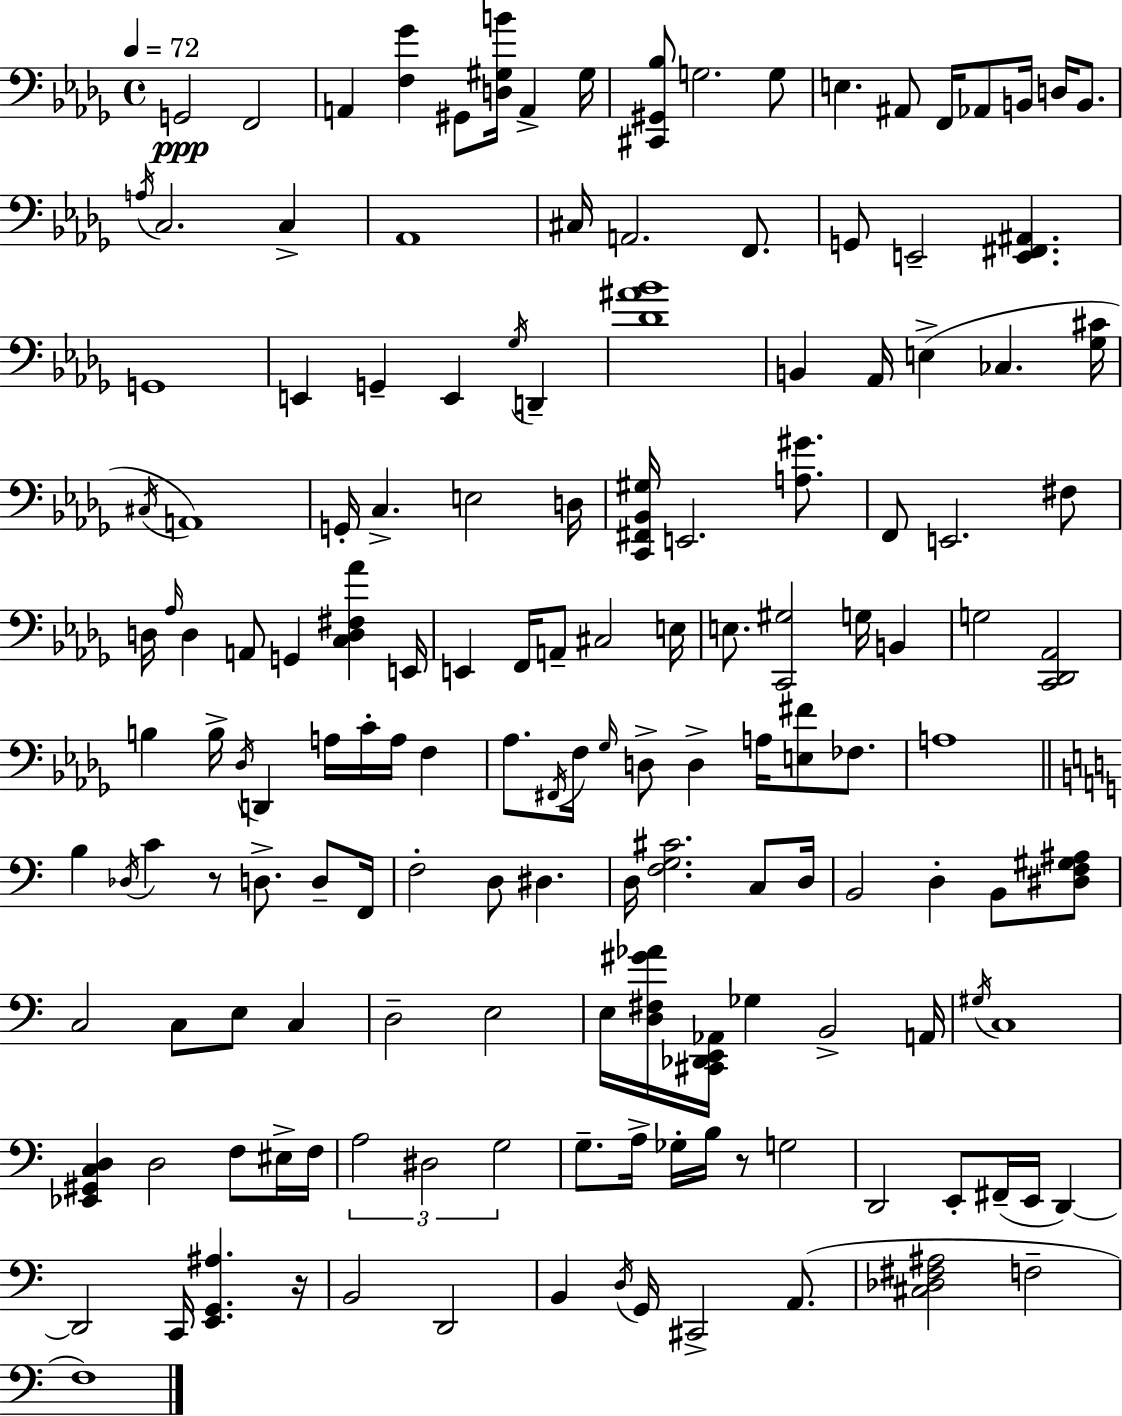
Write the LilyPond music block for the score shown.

{
  \clef bass
  \time 4/4
  \defaultTimeSignature
  \key bes \minor
  \tempo 4 = 72
  g,2\ppp f,2 | a,4 <f ges'>4 gis,8 <d gis b'>16 a,4-> gis16 | <cis, gis, bes>8 g2. g8 | e4. ais,8 f,16 aes,8 b,16 d16 b,8. | \break \acciaccatura { a16 } c2. c4-> | aes,1 | cis16 a,2. f,8. | g,8 e,2-- <e, fis, ais,>4. | \break g,1 | e,4 g,4-- e,4 \acciaccatura { ges16 } d,4-- | <des' ais' bes'>1 | b,4 aes,16 e4->( ces4. <ges cis'>16 | \break \acciaccatura { cis16 }) a,1 | g,16-. c4.-> e2 d16 | <c, fis, bes, gis>16 e,2. <a gis'>8. | f,8 e,2. fis8 | \break d16 \grace { aes16 } d4 a,8 g,4 <c d fis aes'>4 e,16 | e,4 f,16 a,8-- cis2 e16 | e8. <c, gis>2 g16 b,4 | g2 <c, des, aes,>2 | \break b4 b16-> \acciaccatura { des16 } d,4 a16 c'16-. a16 f4 | aes8. \acciaccatura { fis,16 } f16 \grace { ges16 } d8-> d4-> a16 <e fis'>8 fes8. | a1 | \bar "||" \break \key a \minor b4 \acciaccatura { des16 } c'4 r8 d8.-> d8-- f,16 | f2-. d8 dis4. | d16 <f g cis'>2. c8 d16 | b,2 d4-. b,8 <dis f gis ais>8 | \break c2 c8 e8 c4 | d2-- e2 | e16 <d fis gis' aes'>16 <cis, des, e, aes,>16 ges4 b,2-> a,16 | \acciaccatura { gis16 } c1 | \break <ees, gis, c d>4 d2 f8 eis16-> f16 | \tuplet 3/2 { a2 dis2 g2 } | g8.-- a16-> ges16-. b16 r8 g2 | d,2 e,8-. fis,16--( e,16 d,4~) | \break d,2 c,16 <e, g, ais>4. r16 | b,2 d,2 | b,4 \acciaccatura { d16 } g,16 cis,2-> a,8.( | <cis des fis ais>2 f2-- | \break f1) | \bar "|."
}